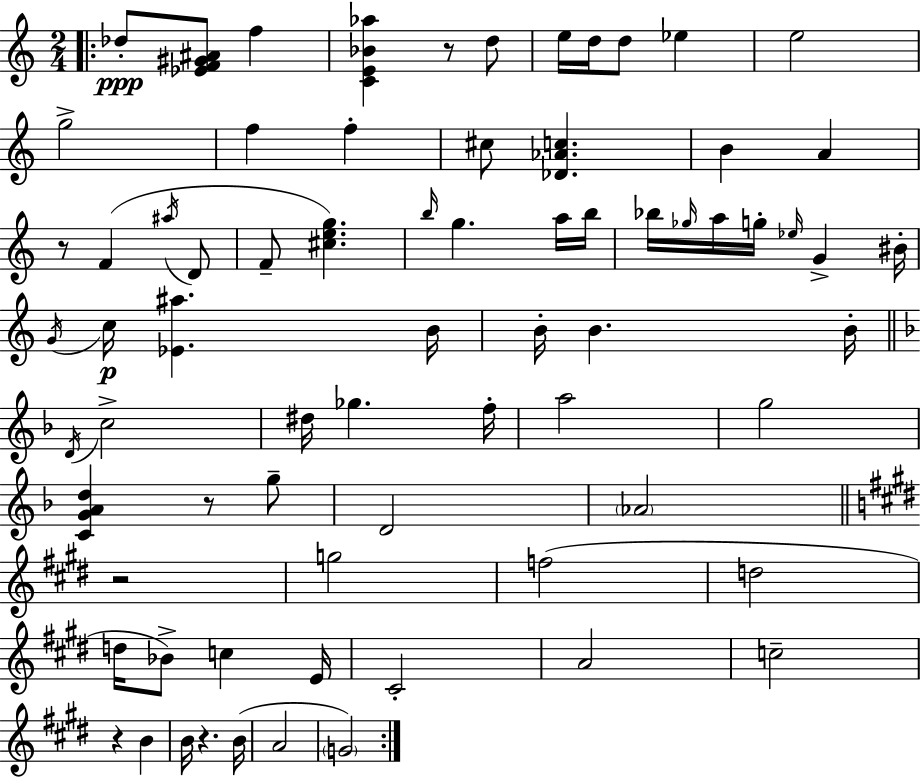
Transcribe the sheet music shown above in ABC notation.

X:1
T:
M:2/4
L:1/8
K:C
|: !ppp!._d [_EF^G^A] f2 | [CE_B_a]2 z d | e/2 d/2 d _e2 | e4 |
!accent!g4 | f2 .f2 | ^c [_D_A=c]3 | B2 A2 |
z (F2 {/^a/2} D | !tenuto!F [^ceg]3) | {b/2} g3 a/2 b/2 | _b/2 {_g/2} a/2 .=g/2 {_e/2} !accent!=G2 .^B/2 |
{/G/2} !p!c/2 [_E^a]3 B/2 | .B/2 B3 .B/2 ||
K:F
{/D/2} !accent!c4 | ^d/2 _g3 .f/2 | a4 | g4 |
[CGAd]2 z !tenuto!g | D4 | _A4 ||
K:E
z4 | =g4 | (=f4 | =d4 |
=d/2 !accent!_B) =c2 E/2 | .C4 | A4 | !tenuto!=c4 |
z2 B2 | B/2 z3 (B/2 | A4 | =G4) :|